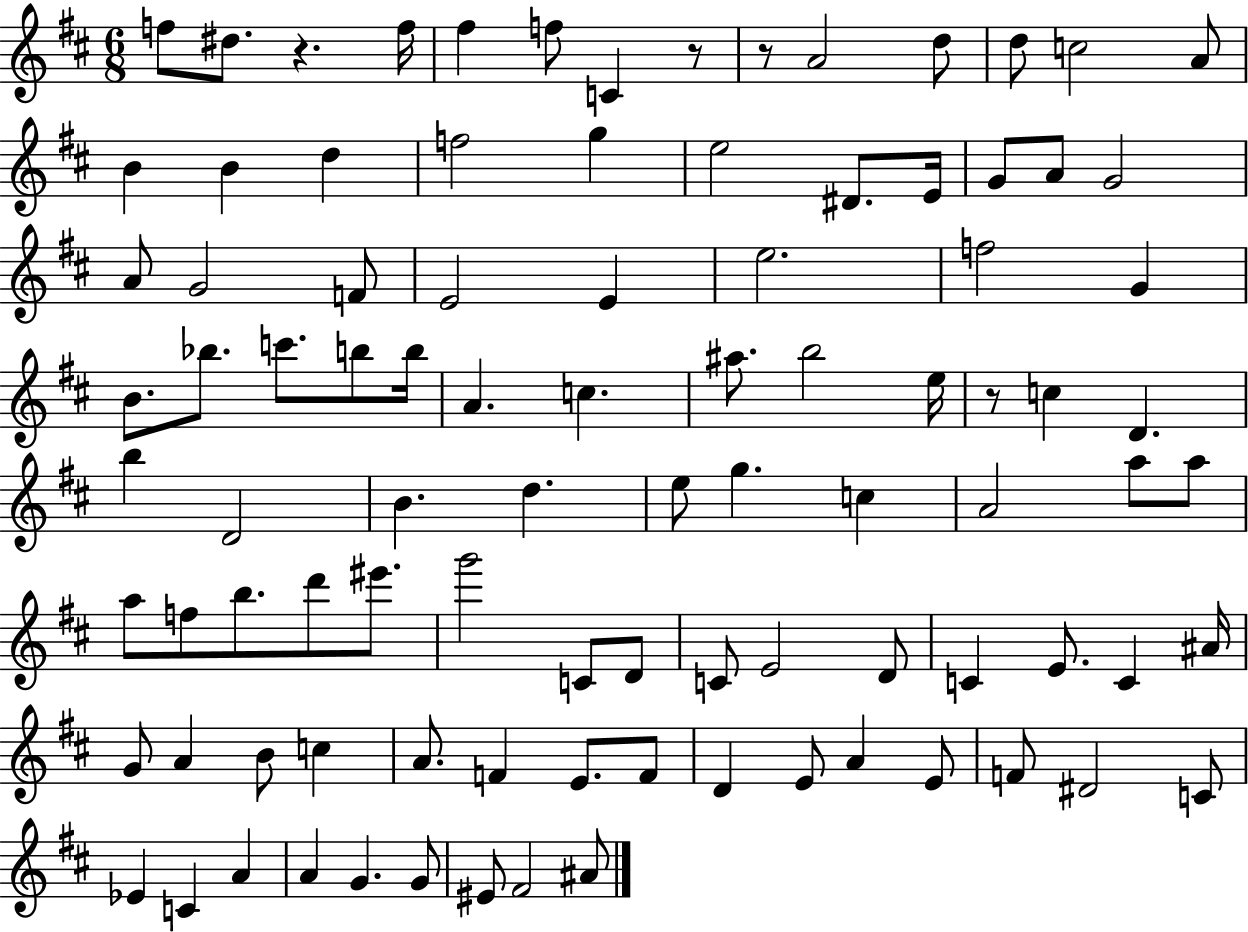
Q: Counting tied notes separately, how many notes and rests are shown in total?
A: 95